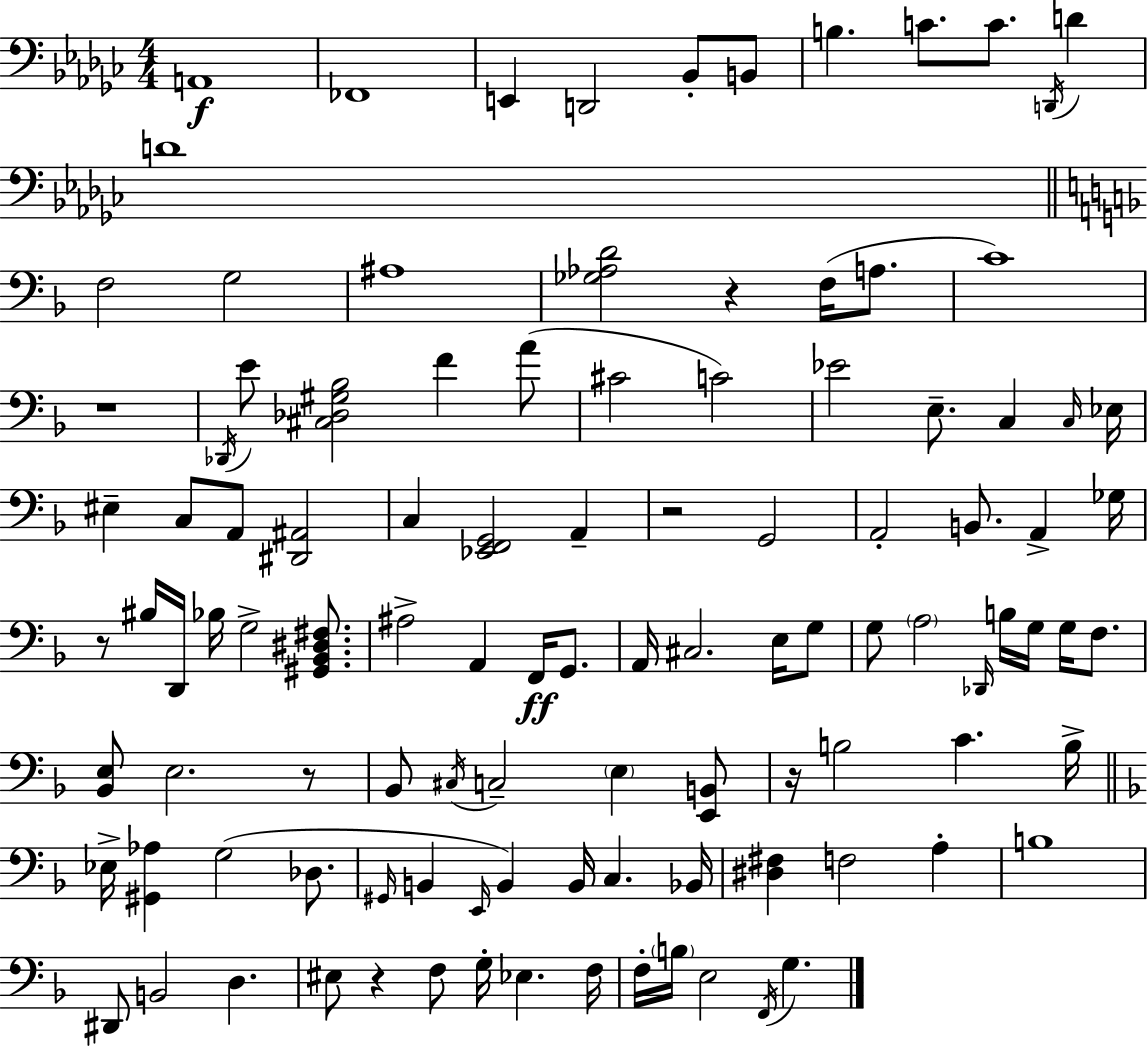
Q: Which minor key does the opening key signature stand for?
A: Eb minor